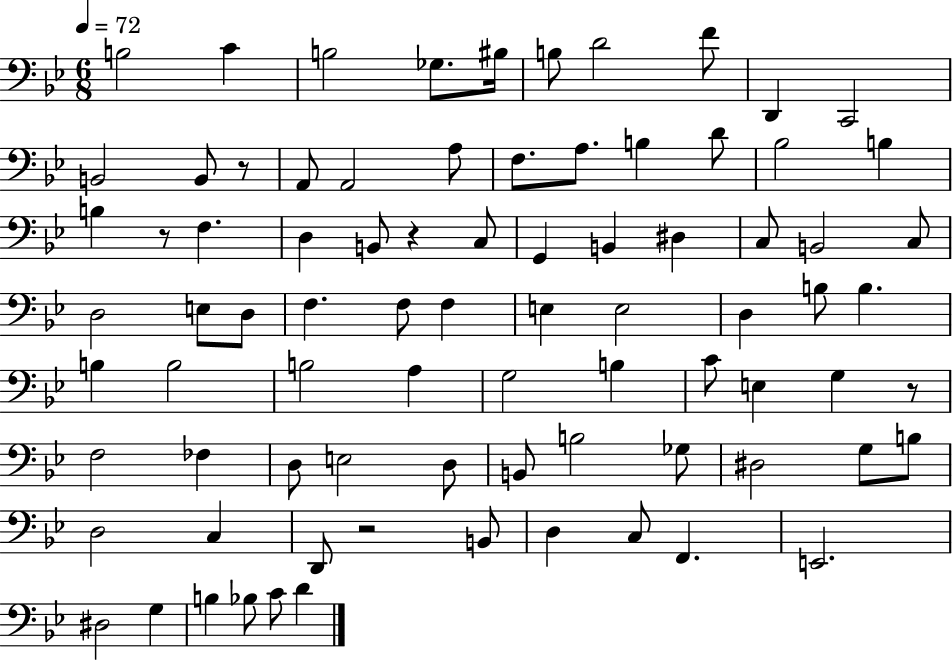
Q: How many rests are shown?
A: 5